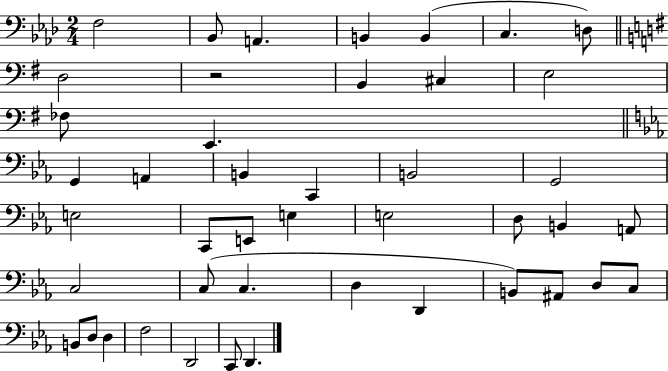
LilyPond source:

{
  \clef bass
  \numericTimeSignature
  \time 2/4
  \key aes \major
  f2 | bes,8 a,4. | b,4 b,4( | c4. d8) | \break \bar "||" \break \key e \minor d2 | r2 | b,4 cis4 | e2 | \break fes8 e,4. | \bar "||" \break \key c \minor g,4 a,4 | b,4 c,4 | b,2 | g,2 | \break e2 | c,8 e,8 e4 | e2 | d8 b,4 a,8 | \break c2 | c8( c4. | d4 d,4 | b,8) ais,8 d8 c8 | \break b,8 d8 d4 | f2 | d,2 | c,8 d,4. | \break \bar "|."
}